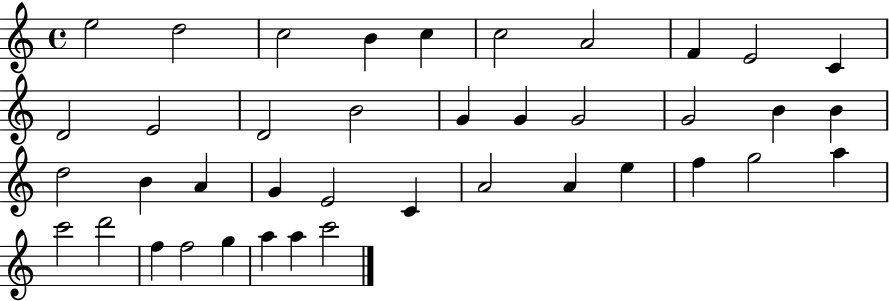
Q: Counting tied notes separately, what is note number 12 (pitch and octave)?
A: E4